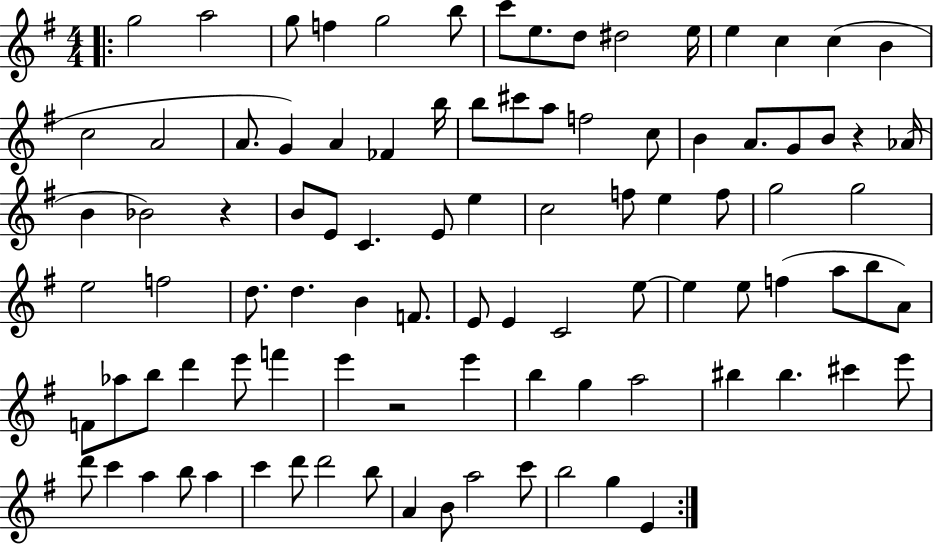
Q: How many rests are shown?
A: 3